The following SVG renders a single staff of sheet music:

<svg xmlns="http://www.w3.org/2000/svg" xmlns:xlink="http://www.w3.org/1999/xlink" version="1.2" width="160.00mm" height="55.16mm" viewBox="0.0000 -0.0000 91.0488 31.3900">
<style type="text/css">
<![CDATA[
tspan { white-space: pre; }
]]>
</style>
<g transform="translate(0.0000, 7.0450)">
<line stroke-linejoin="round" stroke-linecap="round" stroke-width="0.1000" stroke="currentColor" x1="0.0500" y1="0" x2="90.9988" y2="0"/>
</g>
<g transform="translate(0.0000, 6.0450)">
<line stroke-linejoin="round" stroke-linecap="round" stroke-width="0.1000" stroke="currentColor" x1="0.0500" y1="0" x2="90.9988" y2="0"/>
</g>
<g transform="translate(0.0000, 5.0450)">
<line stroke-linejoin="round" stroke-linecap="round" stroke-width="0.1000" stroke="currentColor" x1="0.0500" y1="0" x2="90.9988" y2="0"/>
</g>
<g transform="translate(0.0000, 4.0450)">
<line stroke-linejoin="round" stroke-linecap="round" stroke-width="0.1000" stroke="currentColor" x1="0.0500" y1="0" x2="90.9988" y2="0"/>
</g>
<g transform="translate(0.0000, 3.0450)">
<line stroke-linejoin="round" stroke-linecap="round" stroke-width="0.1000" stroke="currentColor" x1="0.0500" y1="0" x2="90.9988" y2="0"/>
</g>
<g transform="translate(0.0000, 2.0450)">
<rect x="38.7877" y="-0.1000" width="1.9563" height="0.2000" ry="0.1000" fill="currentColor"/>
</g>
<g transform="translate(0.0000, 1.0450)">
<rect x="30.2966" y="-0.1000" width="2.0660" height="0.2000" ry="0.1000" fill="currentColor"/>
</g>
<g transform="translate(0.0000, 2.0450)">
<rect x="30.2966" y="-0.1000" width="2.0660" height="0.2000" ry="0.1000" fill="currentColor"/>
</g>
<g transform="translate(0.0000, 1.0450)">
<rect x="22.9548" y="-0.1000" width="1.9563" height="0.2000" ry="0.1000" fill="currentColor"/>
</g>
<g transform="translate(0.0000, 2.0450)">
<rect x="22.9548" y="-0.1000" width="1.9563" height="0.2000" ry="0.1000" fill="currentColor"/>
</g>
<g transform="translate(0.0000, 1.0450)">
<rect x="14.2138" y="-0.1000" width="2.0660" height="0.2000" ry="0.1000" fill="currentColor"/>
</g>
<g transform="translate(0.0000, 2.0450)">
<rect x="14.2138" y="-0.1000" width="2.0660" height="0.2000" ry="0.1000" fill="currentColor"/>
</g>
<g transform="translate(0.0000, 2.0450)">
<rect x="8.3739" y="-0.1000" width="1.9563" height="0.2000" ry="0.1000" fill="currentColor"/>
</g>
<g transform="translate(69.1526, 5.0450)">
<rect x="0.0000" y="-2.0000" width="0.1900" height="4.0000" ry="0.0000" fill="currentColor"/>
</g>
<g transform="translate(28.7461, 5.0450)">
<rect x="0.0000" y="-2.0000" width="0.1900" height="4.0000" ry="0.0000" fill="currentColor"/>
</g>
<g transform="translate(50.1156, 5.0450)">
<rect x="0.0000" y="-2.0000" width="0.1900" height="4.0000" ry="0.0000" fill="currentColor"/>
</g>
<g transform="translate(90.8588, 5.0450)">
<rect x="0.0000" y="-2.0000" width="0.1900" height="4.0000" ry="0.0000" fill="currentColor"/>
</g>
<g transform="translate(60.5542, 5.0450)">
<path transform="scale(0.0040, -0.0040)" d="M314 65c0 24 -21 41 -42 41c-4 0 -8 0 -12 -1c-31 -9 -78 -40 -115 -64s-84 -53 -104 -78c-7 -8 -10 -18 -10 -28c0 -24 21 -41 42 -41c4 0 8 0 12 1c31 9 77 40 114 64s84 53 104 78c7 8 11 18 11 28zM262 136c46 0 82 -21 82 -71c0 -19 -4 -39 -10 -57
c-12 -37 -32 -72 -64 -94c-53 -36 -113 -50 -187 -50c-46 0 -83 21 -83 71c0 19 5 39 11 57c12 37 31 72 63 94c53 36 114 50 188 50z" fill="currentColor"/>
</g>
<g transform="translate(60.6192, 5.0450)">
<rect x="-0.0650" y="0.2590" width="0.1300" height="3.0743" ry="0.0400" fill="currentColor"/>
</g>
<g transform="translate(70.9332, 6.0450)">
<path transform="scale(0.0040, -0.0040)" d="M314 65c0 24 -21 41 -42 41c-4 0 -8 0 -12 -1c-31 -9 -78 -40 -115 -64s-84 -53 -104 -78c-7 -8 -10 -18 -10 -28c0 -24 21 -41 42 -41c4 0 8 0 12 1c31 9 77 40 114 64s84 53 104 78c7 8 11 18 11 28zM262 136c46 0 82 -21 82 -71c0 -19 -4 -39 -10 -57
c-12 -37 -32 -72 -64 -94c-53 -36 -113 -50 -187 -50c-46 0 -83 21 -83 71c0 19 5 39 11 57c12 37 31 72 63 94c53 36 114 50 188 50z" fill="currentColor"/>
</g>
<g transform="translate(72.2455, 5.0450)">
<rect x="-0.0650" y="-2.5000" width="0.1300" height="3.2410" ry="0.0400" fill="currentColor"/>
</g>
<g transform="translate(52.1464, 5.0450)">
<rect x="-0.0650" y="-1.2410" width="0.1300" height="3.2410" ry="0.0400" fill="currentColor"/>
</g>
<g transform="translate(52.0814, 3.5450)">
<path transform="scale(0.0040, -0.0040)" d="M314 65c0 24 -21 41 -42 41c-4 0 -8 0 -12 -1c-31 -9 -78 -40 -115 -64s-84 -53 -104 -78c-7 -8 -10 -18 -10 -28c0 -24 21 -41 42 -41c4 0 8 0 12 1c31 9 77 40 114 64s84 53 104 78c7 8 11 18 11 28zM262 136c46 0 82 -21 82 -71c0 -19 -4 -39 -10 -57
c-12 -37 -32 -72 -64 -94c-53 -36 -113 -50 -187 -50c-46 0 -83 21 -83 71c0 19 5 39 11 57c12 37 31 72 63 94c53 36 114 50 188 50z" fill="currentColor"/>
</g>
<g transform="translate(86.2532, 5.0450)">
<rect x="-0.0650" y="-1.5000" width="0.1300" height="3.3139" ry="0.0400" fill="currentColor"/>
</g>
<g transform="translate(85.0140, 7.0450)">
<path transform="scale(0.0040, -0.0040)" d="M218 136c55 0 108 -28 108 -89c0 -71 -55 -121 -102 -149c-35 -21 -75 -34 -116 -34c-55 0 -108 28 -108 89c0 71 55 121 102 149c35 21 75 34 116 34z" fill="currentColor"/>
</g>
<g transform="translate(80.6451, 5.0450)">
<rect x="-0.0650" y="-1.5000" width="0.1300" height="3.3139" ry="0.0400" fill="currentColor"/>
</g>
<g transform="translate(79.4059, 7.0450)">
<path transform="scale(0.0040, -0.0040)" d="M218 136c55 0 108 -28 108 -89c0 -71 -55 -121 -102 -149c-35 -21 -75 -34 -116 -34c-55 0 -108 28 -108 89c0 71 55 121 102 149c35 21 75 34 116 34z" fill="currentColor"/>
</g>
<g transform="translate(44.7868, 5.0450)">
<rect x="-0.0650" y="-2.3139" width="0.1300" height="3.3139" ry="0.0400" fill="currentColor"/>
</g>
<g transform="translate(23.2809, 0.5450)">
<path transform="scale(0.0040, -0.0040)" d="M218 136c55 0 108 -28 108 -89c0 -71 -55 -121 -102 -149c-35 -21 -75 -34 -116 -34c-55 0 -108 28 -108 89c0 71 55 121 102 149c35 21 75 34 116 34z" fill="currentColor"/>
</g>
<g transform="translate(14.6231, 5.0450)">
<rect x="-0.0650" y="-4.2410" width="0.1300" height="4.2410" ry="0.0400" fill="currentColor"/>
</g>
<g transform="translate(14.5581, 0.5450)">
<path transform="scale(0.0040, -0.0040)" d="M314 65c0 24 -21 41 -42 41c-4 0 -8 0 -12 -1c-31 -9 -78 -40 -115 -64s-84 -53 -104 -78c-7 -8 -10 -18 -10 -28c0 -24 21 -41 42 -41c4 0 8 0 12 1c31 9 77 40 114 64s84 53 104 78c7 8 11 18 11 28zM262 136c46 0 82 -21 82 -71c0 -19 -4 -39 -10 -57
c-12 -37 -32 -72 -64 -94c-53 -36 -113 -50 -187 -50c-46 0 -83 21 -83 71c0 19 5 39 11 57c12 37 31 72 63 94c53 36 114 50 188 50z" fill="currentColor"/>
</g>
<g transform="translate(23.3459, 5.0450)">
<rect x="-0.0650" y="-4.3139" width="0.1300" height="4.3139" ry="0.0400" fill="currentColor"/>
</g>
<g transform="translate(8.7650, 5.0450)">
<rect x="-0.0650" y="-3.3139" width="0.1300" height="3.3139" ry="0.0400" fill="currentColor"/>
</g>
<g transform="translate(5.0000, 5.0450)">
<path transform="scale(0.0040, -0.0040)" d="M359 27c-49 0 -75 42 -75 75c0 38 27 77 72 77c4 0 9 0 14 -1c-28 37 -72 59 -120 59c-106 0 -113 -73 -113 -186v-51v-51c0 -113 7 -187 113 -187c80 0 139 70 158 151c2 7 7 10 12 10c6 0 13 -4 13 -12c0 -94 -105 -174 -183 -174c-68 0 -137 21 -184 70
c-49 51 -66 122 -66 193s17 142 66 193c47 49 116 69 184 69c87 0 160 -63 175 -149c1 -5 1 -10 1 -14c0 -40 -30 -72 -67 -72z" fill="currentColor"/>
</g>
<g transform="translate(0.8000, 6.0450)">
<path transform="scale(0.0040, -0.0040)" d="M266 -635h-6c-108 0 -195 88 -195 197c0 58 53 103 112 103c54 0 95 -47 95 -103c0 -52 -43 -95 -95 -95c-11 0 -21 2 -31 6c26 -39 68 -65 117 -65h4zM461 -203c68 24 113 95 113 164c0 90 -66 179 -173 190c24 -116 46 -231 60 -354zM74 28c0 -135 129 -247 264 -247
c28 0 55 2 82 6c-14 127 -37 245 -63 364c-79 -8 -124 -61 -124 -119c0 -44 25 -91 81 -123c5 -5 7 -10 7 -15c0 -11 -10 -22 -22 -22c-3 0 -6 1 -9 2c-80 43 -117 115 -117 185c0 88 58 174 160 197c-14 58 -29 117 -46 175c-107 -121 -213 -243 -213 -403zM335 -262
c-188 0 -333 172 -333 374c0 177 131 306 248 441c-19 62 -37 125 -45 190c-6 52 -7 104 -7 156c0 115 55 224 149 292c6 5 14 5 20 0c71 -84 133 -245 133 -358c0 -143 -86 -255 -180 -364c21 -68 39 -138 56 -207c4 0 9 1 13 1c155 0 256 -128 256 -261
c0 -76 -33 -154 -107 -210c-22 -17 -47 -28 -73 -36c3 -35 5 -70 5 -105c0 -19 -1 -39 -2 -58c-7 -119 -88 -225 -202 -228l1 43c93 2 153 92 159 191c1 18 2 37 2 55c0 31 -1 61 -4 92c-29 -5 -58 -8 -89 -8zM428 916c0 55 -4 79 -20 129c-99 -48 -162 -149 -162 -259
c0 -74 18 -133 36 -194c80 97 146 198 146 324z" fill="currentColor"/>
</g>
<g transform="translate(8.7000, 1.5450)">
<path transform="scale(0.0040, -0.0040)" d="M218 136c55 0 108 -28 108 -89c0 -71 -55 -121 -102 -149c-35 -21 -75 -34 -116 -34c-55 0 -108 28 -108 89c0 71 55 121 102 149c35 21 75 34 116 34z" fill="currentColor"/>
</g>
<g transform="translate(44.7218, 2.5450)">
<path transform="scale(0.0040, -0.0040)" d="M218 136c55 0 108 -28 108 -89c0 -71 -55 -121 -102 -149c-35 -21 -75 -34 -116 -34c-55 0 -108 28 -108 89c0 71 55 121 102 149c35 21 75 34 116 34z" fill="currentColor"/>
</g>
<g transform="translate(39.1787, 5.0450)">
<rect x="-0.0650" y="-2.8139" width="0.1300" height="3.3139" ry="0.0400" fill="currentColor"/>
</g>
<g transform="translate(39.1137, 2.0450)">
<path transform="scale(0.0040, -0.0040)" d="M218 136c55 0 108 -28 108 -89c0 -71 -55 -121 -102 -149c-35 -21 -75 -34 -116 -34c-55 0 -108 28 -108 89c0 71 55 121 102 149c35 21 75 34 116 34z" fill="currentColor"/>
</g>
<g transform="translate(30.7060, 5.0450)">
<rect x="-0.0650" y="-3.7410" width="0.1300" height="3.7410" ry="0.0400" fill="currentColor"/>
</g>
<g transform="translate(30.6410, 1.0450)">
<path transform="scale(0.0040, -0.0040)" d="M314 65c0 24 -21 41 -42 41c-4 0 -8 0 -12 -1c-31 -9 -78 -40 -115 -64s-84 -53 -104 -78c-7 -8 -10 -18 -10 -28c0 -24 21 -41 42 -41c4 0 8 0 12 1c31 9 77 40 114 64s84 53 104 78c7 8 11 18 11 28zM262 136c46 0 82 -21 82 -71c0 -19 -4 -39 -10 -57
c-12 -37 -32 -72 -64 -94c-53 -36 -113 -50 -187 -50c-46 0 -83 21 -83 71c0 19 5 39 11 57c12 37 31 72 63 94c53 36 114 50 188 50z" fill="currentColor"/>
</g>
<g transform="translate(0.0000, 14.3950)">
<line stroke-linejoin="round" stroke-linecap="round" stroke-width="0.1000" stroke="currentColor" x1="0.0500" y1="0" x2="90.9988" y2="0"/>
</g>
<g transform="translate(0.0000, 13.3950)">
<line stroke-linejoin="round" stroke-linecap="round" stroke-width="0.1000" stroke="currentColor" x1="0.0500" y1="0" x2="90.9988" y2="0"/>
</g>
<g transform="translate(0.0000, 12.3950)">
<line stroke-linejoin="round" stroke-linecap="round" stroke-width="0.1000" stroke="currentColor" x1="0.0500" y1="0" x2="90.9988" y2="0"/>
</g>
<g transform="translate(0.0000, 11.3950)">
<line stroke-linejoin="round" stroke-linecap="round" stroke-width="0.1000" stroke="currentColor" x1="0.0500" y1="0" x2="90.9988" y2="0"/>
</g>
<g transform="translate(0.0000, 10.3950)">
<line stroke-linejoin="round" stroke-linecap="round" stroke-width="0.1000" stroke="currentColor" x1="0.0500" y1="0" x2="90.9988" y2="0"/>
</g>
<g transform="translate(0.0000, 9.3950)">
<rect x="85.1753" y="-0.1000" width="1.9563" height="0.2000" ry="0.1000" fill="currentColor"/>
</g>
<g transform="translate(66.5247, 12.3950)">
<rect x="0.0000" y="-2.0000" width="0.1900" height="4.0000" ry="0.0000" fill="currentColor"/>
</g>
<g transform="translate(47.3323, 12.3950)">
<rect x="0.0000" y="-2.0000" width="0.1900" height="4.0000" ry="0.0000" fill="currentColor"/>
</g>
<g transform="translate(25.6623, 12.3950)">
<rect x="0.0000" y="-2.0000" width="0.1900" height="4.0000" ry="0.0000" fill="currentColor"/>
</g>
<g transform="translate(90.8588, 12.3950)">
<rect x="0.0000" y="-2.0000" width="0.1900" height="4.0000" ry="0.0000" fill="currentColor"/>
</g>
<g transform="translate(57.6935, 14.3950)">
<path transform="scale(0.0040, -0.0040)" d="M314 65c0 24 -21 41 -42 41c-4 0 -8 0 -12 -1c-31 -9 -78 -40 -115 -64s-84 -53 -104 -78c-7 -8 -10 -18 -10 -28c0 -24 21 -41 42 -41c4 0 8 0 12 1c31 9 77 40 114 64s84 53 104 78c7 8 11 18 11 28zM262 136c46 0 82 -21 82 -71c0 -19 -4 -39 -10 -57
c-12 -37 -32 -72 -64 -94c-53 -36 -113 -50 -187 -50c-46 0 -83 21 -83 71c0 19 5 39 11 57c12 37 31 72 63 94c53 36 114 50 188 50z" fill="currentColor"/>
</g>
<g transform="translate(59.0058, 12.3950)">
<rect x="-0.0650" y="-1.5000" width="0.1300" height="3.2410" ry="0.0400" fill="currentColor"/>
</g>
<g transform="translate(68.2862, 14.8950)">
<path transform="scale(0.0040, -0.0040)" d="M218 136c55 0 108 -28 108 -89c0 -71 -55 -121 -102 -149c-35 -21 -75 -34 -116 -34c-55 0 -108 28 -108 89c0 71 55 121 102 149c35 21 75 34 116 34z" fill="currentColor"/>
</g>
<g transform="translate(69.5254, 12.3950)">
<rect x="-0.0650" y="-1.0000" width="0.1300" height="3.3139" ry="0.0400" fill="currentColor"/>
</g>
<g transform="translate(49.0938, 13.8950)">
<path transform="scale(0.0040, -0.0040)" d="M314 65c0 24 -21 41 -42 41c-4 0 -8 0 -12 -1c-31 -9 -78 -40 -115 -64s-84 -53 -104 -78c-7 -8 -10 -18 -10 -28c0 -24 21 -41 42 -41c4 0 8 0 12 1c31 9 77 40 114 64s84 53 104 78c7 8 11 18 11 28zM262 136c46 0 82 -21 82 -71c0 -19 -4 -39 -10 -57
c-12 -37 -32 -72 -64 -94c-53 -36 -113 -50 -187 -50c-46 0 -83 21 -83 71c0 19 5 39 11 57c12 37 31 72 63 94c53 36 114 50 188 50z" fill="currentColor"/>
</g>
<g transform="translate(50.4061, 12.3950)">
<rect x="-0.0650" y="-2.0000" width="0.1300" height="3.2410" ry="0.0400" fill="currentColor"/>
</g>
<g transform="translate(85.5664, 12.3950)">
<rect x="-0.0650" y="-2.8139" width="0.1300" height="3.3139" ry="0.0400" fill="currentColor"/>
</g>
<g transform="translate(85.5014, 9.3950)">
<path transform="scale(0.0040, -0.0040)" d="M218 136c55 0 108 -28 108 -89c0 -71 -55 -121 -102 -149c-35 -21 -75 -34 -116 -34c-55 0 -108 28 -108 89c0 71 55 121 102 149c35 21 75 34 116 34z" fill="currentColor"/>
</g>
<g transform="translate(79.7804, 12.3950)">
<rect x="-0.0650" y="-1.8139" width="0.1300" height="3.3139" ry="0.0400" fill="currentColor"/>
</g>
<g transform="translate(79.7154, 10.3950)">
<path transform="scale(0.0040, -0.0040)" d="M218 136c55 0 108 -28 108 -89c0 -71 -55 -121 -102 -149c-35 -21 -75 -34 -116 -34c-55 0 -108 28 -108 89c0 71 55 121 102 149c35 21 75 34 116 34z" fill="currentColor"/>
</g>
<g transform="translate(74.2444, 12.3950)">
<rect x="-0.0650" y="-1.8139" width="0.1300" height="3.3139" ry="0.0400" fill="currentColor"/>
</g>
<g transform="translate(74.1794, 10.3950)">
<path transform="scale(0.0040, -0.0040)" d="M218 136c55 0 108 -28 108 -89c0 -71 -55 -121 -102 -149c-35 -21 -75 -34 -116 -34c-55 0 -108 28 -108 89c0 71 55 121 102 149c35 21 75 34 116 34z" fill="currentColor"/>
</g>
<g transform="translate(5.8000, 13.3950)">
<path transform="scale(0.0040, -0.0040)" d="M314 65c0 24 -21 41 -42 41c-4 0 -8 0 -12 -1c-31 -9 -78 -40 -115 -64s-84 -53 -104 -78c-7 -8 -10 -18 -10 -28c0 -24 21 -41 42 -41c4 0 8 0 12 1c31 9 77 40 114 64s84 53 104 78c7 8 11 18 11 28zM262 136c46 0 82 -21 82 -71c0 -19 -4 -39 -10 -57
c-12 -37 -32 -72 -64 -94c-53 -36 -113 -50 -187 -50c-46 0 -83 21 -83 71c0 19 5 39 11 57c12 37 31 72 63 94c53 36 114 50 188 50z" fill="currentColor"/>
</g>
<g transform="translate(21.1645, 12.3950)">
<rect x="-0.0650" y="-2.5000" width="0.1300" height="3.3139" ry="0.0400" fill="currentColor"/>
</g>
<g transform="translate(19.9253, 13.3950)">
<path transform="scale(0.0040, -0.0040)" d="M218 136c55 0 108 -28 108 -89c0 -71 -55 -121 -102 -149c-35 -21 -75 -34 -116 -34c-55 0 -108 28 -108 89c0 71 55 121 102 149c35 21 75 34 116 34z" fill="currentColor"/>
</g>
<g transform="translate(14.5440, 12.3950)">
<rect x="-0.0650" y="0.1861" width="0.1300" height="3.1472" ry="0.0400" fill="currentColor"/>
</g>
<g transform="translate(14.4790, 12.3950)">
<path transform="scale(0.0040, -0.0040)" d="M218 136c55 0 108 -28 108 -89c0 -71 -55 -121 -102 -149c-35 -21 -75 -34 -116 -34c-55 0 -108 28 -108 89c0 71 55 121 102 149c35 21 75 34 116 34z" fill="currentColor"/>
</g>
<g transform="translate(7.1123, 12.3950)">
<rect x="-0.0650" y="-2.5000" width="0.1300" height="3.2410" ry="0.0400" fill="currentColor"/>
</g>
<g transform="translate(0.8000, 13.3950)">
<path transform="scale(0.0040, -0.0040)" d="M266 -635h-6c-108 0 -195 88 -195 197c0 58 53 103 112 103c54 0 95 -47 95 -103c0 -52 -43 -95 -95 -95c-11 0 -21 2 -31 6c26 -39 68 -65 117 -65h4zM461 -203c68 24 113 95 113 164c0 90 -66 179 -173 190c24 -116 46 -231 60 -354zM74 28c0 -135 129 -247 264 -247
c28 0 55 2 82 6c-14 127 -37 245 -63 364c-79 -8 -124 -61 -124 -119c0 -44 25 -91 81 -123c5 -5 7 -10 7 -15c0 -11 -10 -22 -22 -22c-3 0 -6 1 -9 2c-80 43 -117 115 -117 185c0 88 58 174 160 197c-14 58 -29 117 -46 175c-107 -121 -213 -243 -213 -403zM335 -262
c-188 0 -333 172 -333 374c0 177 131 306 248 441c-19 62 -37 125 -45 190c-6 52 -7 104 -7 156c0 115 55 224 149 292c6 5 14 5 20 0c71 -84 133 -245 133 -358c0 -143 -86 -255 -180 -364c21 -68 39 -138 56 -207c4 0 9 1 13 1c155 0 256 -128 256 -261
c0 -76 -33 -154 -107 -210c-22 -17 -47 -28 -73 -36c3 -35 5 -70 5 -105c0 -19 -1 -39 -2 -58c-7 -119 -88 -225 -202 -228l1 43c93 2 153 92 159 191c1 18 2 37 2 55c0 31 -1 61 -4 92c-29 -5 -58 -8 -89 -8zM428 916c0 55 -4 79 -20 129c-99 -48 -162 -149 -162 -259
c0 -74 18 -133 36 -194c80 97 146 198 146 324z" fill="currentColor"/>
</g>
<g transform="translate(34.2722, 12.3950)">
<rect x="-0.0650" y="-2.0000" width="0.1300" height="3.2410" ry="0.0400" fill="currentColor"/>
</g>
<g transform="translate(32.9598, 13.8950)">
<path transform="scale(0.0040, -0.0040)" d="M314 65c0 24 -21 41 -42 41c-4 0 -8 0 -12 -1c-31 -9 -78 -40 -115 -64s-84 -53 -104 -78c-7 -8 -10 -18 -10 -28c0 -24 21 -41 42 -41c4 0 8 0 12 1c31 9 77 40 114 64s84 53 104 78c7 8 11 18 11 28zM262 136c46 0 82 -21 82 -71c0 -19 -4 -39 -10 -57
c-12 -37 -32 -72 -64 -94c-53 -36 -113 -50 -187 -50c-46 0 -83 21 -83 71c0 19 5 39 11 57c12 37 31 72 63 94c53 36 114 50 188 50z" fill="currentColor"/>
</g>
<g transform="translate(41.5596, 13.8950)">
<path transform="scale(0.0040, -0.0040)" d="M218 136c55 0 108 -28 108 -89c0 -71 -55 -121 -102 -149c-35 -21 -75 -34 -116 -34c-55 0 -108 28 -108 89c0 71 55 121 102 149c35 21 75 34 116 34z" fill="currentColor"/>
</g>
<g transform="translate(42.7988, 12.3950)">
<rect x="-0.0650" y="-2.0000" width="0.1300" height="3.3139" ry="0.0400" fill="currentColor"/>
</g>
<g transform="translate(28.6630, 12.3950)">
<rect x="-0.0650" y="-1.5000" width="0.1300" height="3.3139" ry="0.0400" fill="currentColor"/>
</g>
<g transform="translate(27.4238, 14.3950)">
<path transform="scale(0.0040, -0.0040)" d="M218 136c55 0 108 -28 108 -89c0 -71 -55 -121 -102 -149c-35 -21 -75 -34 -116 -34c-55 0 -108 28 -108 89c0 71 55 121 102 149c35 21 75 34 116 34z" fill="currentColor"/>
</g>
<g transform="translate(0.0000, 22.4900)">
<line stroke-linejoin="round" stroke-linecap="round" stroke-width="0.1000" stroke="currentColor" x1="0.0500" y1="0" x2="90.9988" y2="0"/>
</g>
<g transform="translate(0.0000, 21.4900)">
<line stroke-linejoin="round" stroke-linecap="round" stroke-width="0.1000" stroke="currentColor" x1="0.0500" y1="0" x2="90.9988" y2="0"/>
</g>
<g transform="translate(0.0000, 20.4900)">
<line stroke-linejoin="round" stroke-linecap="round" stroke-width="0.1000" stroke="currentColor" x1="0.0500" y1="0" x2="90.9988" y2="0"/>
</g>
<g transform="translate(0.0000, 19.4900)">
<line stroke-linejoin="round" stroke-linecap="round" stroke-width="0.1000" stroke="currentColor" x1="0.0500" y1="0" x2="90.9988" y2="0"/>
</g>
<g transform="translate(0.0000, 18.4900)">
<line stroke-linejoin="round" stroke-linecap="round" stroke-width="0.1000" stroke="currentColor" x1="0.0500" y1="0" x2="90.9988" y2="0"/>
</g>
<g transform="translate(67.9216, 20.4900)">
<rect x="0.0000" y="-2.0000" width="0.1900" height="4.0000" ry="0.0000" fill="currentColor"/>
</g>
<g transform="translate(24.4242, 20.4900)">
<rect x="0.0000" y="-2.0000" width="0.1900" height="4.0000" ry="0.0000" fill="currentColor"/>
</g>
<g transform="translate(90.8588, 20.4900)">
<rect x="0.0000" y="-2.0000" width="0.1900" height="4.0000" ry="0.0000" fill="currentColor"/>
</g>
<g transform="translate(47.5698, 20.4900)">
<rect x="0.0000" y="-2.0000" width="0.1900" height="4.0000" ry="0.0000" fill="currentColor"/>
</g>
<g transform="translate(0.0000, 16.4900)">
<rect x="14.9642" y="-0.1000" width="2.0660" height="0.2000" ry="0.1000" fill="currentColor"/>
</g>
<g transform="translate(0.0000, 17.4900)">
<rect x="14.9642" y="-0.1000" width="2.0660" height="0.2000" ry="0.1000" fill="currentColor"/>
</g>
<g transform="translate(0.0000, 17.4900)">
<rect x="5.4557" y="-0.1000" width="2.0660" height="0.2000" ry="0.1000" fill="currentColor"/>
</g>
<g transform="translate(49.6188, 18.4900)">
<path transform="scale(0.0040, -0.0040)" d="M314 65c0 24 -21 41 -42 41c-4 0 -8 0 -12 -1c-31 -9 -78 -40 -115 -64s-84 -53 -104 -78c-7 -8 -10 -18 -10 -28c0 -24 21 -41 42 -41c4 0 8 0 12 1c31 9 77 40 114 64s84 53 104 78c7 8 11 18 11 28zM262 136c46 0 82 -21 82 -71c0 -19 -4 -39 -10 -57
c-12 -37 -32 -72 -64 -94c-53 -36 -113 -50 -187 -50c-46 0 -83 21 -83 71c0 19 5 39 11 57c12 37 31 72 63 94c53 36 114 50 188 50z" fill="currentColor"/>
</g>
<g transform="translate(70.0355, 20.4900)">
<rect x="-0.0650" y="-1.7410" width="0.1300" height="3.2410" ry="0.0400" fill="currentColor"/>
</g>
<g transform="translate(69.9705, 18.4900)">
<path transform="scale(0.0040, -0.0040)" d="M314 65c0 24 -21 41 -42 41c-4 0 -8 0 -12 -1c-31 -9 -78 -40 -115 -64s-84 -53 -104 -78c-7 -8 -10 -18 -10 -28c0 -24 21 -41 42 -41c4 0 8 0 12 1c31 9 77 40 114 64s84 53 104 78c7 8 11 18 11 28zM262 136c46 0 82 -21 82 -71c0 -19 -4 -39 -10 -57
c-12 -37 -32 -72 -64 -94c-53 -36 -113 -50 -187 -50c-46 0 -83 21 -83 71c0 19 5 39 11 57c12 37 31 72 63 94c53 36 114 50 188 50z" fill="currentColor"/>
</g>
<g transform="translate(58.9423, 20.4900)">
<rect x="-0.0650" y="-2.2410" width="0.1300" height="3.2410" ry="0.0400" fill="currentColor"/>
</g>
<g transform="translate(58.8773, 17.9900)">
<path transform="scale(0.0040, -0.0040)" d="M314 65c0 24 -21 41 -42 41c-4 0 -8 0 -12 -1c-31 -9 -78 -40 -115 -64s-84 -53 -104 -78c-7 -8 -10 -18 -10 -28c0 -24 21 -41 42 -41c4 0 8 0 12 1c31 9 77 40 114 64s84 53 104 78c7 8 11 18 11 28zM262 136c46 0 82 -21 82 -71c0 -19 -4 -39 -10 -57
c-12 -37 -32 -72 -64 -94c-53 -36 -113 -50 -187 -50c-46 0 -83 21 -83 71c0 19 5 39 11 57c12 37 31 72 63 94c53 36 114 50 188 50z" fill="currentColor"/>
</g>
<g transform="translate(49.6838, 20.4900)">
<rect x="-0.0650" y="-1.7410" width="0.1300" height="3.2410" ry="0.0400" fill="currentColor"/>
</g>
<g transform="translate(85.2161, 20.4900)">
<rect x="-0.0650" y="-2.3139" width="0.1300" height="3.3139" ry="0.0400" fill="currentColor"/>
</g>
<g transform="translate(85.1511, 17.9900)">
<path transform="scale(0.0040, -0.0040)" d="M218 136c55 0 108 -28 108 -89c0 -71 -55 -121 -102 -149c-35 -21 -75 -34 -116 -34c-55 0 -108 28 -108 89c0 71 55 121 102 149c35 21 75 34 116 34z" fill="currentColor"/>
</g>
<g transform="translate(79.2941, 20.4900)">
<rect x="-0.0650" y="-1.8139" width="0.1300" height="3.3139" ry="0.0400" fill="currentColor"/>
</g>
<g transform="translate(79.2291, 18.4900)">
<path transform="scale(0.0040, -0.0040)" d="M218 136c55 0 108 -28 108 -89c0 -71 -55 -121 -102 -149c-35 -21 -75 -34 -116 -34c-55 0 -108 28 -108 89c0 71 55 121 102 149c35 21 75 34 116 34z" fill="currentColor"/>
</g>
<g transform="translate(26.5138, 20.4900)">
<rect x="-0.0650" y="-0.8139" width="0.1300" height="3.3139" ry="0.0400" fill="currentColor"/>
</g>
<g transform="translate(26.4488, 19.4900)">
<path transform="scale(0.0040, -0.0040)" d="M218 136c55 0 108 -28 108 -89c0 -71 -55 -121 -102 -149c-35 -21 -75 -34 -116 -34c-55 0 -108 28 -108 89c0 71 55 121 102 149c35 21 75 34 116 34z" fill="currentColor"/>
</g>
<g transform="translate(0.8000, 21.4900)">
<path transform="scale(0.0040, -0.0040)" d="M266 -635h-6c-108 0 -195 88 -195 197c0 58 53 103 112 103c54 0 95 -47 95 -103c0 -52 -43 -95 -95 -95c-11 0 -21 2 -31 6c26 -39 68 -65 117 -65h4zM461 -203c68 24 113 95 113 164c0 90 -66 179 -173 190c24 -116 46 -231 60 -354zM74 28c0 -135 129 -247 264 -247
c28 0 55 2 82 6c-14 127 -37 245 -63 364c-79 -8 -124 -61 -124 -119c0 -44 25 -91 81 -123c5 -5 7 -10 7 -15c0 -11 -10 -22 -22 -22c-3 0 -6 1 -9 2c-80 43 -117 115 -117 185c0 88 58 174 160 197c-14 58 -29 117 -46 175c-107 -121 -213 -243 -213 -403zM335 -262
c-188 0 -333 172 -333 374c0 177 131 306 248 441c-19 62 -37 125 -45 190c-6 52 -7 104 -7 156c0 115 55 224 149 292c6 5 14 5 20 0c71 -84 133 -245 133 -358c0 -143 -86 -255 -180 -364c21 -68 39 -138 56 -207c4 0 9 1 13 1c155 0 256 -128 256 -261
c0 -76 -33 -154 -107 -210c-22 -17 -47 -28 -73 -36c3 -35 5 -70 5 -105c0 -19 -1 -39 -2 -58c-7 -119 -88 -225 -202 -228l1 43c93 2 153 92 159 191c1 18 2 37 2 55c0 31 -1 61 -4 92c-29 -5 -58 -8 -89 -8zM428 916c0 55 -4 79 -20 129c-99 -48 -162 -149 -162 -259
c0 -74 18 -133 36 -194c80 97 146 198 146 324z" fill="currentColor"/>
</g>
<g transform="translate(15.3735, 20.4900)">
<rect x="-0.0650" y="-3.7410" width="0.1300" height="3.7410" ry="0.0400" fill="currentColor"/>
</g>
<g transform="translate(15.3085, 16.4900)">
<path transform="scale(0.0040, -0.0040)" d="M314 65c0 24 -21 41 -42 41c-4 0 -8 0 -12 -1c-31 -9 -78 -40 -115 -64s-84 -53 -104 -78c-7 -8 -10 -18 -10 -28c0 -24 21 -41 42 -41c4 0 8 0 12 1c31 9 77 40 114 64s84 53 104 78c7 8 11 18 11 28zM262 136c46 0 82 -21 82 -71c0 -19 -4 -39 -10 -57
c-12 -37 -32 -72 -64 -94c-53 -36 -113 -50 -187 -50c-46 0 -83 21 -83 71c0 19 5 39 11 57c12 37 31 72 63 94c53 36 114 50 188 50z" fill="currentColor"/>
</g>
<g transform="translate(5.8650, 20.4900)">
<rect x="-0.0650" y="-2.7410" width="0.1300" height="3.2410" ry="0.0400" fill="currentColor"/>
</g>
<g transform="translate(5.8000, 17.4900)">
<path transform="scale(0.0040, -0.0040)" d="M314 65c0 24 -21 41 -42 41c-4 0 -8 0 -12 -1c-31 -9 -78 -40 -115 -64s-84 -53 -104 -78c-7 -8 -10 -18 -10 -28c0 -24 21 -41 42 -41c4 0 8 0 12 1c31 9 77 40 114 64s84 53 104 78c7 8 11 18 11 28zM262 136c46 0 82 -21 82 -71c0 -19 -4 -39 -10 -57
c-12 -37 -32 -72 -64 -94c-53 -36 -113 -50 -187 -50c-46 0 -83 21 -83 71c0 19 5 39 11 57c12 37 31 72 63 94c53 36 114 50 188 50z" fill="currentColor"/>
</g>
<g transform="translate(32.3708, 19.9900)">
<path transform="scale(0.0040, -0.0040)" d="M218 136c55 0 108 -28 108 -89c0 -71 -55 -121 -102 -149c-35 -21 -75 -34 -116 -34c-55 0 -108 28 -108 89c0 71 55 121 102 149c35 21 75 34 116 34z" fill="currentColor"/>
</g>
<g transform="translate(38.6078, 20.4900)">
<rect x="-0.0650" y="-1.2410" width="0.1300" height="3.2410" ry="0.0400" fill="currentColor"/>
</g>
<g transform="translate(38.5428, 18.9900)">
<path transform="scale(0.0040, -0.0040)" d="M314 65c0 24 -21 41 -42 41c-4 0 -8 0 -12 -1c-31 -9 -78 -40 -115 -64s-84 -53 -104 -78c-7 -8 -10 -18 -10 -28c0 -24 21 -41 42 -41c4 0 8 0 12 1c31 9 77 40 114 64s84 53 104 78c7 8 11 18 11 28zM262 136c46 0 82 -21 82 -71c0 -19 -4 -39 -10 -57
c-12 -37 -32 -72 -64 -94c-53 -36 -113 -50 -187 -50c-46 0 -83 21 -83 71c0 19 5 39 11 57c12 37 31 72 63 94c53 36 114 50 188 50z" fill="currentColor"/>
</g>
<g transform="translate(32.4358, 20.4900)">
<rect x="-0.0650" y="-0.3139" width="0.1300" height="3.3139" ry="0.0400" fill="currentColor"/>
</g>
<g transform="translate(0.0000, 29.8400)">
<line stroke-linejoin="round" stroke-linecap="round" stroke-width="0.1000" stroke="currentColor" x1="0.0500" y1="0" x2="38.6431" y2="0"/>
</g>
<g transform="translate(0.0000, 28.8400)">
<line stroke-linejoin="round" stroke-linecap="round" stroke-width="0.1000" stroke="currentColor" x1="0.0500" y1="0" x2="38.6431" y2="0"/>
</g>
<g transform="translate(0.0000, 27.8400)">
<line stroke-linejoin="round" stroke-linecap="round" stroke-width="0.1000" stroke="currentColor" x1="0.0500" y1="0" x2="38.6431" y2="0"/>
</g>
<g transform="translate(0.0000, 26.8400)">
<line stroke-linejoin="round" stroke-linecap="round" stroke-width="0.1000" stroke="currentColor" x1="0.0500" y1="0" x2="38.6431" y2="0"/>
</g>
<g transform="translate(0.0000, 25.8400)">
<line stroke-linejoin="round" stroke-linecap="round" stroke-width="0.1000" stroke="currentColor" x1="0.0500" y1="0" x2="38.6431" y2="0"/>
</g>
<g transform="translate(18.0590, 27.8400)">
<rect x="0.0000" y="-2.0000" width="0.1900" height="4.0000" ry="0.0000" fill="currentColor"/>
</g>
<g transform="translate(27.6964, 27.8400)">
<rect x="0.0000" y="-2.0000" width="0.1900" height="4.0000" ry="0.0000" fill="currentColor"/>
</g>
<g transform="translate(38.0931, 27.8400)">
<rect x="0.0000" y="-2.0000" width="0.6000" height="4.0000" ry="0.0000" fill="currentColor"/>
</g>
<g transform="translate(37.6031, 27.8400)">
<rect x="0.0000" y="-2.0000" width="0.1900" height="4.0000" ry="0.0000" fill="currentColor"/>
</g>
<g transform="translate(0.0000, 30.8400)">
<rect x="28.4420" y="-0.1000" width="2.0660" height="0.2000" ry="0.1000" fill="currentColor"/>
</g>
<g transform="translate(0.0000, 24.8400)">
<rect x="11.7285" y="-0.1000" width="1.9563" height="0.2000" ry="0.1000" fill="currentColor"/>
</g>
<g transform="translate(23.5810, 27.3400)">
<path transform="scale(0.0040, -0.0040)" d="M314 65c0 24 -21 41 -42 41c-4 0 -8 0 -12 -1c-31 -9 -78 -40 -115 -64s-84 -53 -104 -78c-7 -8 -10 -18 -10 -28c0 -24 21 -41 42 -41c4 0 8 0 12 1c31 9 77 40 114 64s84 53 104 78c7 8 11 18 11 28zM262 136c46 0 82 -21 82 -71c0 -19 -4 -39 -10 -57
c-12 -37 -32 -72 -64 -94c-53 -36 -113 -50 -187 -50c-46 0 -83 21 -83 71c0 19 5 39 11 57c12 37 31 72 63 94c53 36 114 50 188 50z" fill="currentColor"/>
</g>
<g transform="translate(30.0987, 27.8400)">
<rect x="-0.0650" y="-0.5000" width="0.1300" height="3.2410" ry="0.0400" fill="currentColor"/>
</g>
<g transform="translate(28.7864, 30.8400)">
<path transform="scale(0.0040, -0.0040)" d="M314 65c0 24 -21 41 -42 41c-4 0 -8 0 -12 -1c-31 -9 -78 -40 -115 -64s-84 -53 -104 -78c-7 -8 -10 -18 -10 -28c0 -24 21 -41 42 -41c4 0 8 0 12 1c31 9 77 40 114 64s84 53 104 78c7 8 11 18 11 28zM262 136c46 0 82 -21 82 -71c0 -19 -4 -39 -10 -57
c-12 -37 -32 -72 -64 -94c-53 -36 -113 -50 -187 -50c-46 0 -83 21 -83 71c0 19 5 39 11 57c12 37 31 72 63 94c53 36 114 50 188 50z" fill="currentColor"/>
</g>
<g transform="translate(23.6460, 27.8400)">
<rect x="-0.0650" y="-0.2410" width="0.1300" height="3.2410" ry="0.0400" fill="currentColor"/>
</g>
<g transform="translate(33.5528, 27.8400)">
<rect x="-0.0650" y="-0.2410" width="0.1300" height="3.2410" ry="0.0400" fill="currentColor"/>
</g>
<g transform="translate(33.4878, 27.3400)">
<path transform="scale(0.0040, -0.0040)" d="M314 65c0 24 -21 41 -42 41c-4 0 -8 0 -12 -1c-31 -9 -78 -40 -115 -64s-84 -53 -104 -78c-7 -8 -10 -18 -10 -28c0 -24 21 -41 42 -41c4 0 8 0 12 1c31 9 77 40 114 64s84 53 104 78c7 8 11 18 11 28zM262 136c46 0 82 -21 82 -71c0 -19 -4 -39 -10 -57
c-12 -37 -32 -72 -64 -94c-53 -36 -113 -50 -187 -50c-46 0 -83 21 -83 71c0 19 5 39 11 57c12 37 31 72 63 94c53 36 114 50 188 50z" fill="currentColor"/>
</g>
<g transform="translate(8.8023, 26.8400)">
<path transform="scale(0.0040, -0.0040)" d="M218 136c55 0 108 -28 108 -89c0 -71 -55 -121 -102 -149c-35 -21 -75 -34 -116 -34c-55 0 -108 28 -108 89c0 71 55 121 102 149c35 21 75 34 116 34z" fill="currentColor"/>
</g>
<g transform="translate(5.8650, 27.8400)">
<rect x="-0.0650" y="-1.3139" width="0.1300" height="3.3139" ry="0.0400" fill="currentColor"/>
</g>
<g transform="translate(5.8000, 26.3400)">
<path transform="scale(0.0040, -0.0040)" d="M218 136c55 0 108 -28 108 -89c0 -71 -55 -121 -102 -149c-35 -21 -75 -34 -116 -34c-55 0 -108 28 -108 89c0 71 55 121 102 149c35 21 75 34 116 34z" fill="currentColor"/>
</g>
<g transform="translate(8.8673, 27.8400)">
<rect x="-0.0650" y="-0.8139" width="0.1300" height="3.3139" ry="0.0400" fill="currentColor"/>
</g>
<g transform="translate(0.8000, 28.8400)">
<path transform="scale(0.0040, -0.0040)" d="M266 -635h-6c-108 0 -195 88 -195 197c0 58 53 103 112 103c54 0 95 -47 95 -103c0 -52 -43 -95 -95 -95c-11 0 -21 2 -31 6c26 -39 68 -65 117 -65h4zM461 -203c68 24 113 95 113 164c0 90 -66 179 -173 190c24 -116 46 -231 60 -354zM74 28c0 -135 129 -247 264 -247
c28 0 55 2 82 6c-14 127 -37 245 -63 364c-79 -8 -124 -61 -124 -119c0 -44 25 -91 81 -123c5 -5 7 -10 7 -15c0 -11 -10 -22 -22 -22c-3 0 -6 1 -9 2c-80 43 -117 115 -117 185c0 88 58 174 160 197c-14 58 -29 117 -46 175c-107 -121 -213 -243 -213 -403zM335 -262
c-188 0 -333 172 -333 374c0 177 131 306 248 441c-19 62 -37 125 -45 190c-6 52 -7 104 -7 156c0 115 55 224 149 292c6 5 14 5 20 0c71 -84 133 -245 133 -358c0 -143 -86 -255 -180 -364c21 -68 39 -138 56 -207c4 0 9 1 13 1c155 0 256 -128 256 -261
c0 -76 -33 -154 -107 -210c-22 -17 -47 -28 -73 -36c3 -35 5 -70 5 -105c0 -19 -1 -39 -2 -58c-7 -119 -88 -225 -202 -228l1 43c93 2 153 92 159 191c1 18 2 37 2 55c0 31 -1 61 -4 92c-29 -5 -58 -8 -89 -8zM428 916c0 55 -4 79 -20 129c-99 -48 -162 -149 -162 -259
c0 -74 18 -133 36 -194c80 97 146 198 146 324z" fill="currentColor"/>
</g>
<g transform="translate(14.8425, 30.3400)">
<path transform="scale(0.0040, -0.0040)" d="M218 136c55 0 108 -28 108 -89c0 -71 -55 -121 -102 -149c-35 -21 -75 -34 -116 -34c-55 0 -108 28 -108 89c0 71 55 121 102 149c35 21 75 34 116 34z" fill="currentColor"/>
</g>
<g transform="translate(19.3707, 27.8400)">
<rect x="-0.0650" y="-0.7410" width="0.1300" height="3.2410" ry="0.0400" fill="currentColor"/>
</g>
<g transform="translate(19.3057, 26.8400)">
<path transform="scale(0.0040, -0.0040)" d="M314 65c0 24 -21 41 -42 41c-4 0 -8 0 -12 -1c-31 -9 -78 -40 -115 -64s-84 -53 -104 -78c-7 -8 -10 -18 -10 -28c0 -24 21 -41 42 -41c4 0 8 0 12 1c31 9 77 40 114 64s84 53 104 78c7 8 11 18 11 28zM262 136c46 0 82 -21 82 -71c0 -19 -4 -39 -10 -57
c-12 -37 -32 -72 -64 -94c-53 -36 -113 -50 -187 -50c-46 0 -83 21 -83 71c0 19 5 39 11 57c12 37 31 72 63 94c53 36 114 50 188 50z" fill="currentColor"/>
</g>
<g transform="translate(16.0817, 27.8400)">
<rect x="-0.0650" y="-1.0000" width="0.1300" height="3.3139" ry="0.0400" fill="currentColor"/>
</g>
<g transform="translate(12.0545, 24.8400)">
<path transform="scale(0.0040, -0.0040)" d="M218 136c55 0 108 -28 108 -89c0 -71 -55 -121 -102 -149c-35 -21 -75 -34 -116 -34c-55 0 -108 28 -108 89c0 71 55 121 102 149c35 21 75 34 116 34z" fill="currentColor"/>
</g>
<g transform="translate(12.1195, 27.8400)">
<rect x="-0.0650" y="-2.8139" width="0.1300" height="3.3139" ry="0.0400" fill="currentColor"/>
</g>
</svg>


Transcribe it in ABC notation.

X:1
T:
M:C
L:1/8
K:C
b2 d'4 d'2 | c'4 a2 g2 | e4 B4 | G4 E2 E2 |
G4 B2 G2 | E2 F4 F2 | F4 E4 | D2 f2 f2 a2 |
a4 c'4 | d2 c2 e4 | f4 g4 | f4 f2 g2 |
e2 d2 a2 D2 | d4 c4 | C4 c4 |]